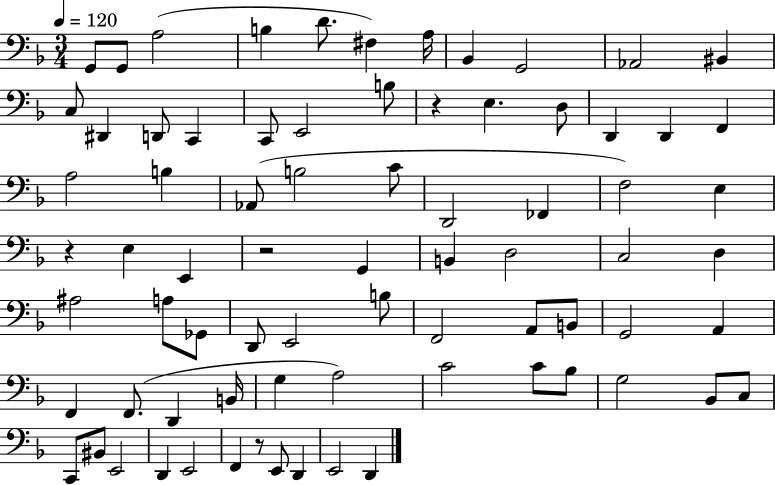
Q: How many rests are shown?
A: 4